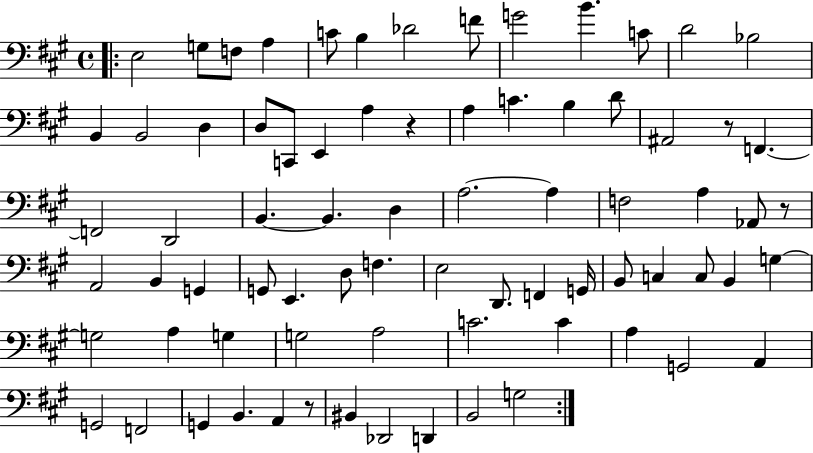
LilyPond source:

{
  \clef bass
  \time 4/4
  \defaultTimeSignature
  \key a \major
  \repeat volta 2 { \bar ".|:" e2 g8 f8 a4 | c'8 b4 des'2 f'8 | g'2 b'4. c'8 | d'2 bes2 | \break b,4 b,2 d4 | d8 c,8 e,4 a4 r4 | a4 c'4. b4 d'8 | ais,2 r8 f,4.~ | \break f,2 d,2 | b,4.~ b,4. d4 | a2.~ a4 | f2 a4 aes,8 r8 | \break a,2 b,4 g,4 | g,8 e,4. d8 f4. | e2 d,8. f,4 g,16 | b,8 c4 c8 b,4 g4~ | \break g2 a4 g4 | g2 a2 | c'2. c'4 | a4 g,2 a,4 | \break g,2 f,2 | g,4 b,4. a,4 r8 | bis,4 des,2 d,4 | b,2 g2 | \break }
}